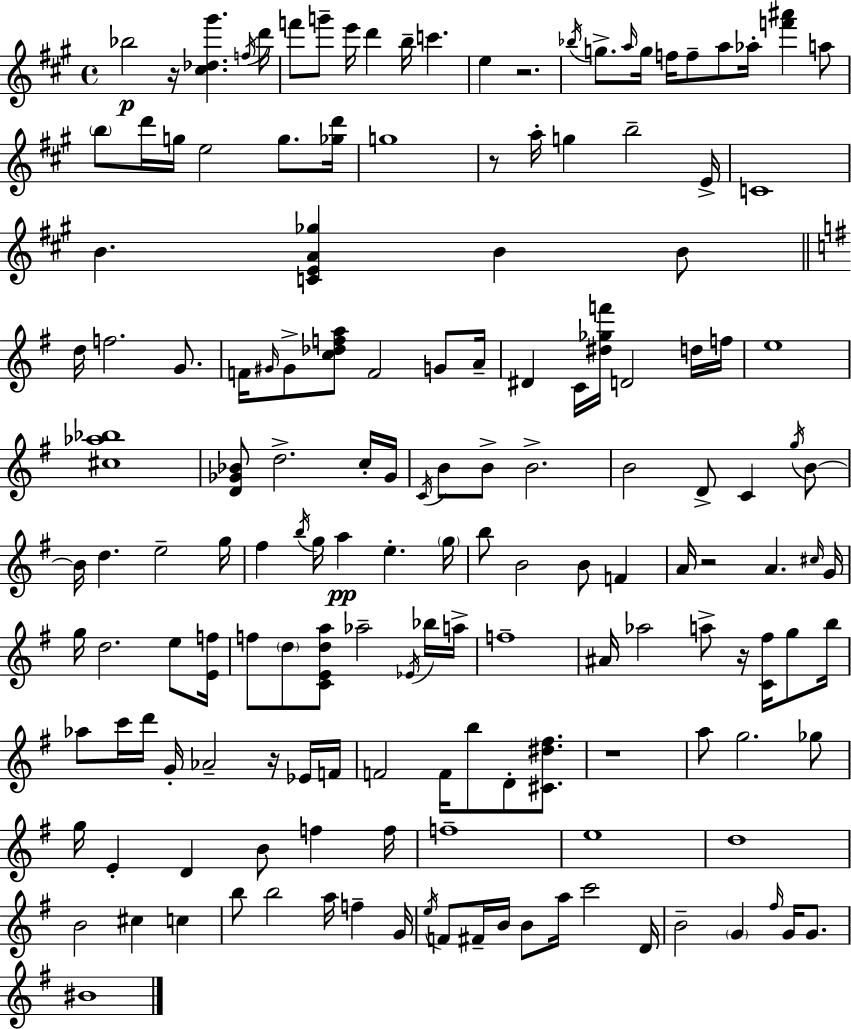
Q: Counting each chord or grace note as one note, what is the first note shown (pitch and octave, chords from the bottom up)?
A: Bb5